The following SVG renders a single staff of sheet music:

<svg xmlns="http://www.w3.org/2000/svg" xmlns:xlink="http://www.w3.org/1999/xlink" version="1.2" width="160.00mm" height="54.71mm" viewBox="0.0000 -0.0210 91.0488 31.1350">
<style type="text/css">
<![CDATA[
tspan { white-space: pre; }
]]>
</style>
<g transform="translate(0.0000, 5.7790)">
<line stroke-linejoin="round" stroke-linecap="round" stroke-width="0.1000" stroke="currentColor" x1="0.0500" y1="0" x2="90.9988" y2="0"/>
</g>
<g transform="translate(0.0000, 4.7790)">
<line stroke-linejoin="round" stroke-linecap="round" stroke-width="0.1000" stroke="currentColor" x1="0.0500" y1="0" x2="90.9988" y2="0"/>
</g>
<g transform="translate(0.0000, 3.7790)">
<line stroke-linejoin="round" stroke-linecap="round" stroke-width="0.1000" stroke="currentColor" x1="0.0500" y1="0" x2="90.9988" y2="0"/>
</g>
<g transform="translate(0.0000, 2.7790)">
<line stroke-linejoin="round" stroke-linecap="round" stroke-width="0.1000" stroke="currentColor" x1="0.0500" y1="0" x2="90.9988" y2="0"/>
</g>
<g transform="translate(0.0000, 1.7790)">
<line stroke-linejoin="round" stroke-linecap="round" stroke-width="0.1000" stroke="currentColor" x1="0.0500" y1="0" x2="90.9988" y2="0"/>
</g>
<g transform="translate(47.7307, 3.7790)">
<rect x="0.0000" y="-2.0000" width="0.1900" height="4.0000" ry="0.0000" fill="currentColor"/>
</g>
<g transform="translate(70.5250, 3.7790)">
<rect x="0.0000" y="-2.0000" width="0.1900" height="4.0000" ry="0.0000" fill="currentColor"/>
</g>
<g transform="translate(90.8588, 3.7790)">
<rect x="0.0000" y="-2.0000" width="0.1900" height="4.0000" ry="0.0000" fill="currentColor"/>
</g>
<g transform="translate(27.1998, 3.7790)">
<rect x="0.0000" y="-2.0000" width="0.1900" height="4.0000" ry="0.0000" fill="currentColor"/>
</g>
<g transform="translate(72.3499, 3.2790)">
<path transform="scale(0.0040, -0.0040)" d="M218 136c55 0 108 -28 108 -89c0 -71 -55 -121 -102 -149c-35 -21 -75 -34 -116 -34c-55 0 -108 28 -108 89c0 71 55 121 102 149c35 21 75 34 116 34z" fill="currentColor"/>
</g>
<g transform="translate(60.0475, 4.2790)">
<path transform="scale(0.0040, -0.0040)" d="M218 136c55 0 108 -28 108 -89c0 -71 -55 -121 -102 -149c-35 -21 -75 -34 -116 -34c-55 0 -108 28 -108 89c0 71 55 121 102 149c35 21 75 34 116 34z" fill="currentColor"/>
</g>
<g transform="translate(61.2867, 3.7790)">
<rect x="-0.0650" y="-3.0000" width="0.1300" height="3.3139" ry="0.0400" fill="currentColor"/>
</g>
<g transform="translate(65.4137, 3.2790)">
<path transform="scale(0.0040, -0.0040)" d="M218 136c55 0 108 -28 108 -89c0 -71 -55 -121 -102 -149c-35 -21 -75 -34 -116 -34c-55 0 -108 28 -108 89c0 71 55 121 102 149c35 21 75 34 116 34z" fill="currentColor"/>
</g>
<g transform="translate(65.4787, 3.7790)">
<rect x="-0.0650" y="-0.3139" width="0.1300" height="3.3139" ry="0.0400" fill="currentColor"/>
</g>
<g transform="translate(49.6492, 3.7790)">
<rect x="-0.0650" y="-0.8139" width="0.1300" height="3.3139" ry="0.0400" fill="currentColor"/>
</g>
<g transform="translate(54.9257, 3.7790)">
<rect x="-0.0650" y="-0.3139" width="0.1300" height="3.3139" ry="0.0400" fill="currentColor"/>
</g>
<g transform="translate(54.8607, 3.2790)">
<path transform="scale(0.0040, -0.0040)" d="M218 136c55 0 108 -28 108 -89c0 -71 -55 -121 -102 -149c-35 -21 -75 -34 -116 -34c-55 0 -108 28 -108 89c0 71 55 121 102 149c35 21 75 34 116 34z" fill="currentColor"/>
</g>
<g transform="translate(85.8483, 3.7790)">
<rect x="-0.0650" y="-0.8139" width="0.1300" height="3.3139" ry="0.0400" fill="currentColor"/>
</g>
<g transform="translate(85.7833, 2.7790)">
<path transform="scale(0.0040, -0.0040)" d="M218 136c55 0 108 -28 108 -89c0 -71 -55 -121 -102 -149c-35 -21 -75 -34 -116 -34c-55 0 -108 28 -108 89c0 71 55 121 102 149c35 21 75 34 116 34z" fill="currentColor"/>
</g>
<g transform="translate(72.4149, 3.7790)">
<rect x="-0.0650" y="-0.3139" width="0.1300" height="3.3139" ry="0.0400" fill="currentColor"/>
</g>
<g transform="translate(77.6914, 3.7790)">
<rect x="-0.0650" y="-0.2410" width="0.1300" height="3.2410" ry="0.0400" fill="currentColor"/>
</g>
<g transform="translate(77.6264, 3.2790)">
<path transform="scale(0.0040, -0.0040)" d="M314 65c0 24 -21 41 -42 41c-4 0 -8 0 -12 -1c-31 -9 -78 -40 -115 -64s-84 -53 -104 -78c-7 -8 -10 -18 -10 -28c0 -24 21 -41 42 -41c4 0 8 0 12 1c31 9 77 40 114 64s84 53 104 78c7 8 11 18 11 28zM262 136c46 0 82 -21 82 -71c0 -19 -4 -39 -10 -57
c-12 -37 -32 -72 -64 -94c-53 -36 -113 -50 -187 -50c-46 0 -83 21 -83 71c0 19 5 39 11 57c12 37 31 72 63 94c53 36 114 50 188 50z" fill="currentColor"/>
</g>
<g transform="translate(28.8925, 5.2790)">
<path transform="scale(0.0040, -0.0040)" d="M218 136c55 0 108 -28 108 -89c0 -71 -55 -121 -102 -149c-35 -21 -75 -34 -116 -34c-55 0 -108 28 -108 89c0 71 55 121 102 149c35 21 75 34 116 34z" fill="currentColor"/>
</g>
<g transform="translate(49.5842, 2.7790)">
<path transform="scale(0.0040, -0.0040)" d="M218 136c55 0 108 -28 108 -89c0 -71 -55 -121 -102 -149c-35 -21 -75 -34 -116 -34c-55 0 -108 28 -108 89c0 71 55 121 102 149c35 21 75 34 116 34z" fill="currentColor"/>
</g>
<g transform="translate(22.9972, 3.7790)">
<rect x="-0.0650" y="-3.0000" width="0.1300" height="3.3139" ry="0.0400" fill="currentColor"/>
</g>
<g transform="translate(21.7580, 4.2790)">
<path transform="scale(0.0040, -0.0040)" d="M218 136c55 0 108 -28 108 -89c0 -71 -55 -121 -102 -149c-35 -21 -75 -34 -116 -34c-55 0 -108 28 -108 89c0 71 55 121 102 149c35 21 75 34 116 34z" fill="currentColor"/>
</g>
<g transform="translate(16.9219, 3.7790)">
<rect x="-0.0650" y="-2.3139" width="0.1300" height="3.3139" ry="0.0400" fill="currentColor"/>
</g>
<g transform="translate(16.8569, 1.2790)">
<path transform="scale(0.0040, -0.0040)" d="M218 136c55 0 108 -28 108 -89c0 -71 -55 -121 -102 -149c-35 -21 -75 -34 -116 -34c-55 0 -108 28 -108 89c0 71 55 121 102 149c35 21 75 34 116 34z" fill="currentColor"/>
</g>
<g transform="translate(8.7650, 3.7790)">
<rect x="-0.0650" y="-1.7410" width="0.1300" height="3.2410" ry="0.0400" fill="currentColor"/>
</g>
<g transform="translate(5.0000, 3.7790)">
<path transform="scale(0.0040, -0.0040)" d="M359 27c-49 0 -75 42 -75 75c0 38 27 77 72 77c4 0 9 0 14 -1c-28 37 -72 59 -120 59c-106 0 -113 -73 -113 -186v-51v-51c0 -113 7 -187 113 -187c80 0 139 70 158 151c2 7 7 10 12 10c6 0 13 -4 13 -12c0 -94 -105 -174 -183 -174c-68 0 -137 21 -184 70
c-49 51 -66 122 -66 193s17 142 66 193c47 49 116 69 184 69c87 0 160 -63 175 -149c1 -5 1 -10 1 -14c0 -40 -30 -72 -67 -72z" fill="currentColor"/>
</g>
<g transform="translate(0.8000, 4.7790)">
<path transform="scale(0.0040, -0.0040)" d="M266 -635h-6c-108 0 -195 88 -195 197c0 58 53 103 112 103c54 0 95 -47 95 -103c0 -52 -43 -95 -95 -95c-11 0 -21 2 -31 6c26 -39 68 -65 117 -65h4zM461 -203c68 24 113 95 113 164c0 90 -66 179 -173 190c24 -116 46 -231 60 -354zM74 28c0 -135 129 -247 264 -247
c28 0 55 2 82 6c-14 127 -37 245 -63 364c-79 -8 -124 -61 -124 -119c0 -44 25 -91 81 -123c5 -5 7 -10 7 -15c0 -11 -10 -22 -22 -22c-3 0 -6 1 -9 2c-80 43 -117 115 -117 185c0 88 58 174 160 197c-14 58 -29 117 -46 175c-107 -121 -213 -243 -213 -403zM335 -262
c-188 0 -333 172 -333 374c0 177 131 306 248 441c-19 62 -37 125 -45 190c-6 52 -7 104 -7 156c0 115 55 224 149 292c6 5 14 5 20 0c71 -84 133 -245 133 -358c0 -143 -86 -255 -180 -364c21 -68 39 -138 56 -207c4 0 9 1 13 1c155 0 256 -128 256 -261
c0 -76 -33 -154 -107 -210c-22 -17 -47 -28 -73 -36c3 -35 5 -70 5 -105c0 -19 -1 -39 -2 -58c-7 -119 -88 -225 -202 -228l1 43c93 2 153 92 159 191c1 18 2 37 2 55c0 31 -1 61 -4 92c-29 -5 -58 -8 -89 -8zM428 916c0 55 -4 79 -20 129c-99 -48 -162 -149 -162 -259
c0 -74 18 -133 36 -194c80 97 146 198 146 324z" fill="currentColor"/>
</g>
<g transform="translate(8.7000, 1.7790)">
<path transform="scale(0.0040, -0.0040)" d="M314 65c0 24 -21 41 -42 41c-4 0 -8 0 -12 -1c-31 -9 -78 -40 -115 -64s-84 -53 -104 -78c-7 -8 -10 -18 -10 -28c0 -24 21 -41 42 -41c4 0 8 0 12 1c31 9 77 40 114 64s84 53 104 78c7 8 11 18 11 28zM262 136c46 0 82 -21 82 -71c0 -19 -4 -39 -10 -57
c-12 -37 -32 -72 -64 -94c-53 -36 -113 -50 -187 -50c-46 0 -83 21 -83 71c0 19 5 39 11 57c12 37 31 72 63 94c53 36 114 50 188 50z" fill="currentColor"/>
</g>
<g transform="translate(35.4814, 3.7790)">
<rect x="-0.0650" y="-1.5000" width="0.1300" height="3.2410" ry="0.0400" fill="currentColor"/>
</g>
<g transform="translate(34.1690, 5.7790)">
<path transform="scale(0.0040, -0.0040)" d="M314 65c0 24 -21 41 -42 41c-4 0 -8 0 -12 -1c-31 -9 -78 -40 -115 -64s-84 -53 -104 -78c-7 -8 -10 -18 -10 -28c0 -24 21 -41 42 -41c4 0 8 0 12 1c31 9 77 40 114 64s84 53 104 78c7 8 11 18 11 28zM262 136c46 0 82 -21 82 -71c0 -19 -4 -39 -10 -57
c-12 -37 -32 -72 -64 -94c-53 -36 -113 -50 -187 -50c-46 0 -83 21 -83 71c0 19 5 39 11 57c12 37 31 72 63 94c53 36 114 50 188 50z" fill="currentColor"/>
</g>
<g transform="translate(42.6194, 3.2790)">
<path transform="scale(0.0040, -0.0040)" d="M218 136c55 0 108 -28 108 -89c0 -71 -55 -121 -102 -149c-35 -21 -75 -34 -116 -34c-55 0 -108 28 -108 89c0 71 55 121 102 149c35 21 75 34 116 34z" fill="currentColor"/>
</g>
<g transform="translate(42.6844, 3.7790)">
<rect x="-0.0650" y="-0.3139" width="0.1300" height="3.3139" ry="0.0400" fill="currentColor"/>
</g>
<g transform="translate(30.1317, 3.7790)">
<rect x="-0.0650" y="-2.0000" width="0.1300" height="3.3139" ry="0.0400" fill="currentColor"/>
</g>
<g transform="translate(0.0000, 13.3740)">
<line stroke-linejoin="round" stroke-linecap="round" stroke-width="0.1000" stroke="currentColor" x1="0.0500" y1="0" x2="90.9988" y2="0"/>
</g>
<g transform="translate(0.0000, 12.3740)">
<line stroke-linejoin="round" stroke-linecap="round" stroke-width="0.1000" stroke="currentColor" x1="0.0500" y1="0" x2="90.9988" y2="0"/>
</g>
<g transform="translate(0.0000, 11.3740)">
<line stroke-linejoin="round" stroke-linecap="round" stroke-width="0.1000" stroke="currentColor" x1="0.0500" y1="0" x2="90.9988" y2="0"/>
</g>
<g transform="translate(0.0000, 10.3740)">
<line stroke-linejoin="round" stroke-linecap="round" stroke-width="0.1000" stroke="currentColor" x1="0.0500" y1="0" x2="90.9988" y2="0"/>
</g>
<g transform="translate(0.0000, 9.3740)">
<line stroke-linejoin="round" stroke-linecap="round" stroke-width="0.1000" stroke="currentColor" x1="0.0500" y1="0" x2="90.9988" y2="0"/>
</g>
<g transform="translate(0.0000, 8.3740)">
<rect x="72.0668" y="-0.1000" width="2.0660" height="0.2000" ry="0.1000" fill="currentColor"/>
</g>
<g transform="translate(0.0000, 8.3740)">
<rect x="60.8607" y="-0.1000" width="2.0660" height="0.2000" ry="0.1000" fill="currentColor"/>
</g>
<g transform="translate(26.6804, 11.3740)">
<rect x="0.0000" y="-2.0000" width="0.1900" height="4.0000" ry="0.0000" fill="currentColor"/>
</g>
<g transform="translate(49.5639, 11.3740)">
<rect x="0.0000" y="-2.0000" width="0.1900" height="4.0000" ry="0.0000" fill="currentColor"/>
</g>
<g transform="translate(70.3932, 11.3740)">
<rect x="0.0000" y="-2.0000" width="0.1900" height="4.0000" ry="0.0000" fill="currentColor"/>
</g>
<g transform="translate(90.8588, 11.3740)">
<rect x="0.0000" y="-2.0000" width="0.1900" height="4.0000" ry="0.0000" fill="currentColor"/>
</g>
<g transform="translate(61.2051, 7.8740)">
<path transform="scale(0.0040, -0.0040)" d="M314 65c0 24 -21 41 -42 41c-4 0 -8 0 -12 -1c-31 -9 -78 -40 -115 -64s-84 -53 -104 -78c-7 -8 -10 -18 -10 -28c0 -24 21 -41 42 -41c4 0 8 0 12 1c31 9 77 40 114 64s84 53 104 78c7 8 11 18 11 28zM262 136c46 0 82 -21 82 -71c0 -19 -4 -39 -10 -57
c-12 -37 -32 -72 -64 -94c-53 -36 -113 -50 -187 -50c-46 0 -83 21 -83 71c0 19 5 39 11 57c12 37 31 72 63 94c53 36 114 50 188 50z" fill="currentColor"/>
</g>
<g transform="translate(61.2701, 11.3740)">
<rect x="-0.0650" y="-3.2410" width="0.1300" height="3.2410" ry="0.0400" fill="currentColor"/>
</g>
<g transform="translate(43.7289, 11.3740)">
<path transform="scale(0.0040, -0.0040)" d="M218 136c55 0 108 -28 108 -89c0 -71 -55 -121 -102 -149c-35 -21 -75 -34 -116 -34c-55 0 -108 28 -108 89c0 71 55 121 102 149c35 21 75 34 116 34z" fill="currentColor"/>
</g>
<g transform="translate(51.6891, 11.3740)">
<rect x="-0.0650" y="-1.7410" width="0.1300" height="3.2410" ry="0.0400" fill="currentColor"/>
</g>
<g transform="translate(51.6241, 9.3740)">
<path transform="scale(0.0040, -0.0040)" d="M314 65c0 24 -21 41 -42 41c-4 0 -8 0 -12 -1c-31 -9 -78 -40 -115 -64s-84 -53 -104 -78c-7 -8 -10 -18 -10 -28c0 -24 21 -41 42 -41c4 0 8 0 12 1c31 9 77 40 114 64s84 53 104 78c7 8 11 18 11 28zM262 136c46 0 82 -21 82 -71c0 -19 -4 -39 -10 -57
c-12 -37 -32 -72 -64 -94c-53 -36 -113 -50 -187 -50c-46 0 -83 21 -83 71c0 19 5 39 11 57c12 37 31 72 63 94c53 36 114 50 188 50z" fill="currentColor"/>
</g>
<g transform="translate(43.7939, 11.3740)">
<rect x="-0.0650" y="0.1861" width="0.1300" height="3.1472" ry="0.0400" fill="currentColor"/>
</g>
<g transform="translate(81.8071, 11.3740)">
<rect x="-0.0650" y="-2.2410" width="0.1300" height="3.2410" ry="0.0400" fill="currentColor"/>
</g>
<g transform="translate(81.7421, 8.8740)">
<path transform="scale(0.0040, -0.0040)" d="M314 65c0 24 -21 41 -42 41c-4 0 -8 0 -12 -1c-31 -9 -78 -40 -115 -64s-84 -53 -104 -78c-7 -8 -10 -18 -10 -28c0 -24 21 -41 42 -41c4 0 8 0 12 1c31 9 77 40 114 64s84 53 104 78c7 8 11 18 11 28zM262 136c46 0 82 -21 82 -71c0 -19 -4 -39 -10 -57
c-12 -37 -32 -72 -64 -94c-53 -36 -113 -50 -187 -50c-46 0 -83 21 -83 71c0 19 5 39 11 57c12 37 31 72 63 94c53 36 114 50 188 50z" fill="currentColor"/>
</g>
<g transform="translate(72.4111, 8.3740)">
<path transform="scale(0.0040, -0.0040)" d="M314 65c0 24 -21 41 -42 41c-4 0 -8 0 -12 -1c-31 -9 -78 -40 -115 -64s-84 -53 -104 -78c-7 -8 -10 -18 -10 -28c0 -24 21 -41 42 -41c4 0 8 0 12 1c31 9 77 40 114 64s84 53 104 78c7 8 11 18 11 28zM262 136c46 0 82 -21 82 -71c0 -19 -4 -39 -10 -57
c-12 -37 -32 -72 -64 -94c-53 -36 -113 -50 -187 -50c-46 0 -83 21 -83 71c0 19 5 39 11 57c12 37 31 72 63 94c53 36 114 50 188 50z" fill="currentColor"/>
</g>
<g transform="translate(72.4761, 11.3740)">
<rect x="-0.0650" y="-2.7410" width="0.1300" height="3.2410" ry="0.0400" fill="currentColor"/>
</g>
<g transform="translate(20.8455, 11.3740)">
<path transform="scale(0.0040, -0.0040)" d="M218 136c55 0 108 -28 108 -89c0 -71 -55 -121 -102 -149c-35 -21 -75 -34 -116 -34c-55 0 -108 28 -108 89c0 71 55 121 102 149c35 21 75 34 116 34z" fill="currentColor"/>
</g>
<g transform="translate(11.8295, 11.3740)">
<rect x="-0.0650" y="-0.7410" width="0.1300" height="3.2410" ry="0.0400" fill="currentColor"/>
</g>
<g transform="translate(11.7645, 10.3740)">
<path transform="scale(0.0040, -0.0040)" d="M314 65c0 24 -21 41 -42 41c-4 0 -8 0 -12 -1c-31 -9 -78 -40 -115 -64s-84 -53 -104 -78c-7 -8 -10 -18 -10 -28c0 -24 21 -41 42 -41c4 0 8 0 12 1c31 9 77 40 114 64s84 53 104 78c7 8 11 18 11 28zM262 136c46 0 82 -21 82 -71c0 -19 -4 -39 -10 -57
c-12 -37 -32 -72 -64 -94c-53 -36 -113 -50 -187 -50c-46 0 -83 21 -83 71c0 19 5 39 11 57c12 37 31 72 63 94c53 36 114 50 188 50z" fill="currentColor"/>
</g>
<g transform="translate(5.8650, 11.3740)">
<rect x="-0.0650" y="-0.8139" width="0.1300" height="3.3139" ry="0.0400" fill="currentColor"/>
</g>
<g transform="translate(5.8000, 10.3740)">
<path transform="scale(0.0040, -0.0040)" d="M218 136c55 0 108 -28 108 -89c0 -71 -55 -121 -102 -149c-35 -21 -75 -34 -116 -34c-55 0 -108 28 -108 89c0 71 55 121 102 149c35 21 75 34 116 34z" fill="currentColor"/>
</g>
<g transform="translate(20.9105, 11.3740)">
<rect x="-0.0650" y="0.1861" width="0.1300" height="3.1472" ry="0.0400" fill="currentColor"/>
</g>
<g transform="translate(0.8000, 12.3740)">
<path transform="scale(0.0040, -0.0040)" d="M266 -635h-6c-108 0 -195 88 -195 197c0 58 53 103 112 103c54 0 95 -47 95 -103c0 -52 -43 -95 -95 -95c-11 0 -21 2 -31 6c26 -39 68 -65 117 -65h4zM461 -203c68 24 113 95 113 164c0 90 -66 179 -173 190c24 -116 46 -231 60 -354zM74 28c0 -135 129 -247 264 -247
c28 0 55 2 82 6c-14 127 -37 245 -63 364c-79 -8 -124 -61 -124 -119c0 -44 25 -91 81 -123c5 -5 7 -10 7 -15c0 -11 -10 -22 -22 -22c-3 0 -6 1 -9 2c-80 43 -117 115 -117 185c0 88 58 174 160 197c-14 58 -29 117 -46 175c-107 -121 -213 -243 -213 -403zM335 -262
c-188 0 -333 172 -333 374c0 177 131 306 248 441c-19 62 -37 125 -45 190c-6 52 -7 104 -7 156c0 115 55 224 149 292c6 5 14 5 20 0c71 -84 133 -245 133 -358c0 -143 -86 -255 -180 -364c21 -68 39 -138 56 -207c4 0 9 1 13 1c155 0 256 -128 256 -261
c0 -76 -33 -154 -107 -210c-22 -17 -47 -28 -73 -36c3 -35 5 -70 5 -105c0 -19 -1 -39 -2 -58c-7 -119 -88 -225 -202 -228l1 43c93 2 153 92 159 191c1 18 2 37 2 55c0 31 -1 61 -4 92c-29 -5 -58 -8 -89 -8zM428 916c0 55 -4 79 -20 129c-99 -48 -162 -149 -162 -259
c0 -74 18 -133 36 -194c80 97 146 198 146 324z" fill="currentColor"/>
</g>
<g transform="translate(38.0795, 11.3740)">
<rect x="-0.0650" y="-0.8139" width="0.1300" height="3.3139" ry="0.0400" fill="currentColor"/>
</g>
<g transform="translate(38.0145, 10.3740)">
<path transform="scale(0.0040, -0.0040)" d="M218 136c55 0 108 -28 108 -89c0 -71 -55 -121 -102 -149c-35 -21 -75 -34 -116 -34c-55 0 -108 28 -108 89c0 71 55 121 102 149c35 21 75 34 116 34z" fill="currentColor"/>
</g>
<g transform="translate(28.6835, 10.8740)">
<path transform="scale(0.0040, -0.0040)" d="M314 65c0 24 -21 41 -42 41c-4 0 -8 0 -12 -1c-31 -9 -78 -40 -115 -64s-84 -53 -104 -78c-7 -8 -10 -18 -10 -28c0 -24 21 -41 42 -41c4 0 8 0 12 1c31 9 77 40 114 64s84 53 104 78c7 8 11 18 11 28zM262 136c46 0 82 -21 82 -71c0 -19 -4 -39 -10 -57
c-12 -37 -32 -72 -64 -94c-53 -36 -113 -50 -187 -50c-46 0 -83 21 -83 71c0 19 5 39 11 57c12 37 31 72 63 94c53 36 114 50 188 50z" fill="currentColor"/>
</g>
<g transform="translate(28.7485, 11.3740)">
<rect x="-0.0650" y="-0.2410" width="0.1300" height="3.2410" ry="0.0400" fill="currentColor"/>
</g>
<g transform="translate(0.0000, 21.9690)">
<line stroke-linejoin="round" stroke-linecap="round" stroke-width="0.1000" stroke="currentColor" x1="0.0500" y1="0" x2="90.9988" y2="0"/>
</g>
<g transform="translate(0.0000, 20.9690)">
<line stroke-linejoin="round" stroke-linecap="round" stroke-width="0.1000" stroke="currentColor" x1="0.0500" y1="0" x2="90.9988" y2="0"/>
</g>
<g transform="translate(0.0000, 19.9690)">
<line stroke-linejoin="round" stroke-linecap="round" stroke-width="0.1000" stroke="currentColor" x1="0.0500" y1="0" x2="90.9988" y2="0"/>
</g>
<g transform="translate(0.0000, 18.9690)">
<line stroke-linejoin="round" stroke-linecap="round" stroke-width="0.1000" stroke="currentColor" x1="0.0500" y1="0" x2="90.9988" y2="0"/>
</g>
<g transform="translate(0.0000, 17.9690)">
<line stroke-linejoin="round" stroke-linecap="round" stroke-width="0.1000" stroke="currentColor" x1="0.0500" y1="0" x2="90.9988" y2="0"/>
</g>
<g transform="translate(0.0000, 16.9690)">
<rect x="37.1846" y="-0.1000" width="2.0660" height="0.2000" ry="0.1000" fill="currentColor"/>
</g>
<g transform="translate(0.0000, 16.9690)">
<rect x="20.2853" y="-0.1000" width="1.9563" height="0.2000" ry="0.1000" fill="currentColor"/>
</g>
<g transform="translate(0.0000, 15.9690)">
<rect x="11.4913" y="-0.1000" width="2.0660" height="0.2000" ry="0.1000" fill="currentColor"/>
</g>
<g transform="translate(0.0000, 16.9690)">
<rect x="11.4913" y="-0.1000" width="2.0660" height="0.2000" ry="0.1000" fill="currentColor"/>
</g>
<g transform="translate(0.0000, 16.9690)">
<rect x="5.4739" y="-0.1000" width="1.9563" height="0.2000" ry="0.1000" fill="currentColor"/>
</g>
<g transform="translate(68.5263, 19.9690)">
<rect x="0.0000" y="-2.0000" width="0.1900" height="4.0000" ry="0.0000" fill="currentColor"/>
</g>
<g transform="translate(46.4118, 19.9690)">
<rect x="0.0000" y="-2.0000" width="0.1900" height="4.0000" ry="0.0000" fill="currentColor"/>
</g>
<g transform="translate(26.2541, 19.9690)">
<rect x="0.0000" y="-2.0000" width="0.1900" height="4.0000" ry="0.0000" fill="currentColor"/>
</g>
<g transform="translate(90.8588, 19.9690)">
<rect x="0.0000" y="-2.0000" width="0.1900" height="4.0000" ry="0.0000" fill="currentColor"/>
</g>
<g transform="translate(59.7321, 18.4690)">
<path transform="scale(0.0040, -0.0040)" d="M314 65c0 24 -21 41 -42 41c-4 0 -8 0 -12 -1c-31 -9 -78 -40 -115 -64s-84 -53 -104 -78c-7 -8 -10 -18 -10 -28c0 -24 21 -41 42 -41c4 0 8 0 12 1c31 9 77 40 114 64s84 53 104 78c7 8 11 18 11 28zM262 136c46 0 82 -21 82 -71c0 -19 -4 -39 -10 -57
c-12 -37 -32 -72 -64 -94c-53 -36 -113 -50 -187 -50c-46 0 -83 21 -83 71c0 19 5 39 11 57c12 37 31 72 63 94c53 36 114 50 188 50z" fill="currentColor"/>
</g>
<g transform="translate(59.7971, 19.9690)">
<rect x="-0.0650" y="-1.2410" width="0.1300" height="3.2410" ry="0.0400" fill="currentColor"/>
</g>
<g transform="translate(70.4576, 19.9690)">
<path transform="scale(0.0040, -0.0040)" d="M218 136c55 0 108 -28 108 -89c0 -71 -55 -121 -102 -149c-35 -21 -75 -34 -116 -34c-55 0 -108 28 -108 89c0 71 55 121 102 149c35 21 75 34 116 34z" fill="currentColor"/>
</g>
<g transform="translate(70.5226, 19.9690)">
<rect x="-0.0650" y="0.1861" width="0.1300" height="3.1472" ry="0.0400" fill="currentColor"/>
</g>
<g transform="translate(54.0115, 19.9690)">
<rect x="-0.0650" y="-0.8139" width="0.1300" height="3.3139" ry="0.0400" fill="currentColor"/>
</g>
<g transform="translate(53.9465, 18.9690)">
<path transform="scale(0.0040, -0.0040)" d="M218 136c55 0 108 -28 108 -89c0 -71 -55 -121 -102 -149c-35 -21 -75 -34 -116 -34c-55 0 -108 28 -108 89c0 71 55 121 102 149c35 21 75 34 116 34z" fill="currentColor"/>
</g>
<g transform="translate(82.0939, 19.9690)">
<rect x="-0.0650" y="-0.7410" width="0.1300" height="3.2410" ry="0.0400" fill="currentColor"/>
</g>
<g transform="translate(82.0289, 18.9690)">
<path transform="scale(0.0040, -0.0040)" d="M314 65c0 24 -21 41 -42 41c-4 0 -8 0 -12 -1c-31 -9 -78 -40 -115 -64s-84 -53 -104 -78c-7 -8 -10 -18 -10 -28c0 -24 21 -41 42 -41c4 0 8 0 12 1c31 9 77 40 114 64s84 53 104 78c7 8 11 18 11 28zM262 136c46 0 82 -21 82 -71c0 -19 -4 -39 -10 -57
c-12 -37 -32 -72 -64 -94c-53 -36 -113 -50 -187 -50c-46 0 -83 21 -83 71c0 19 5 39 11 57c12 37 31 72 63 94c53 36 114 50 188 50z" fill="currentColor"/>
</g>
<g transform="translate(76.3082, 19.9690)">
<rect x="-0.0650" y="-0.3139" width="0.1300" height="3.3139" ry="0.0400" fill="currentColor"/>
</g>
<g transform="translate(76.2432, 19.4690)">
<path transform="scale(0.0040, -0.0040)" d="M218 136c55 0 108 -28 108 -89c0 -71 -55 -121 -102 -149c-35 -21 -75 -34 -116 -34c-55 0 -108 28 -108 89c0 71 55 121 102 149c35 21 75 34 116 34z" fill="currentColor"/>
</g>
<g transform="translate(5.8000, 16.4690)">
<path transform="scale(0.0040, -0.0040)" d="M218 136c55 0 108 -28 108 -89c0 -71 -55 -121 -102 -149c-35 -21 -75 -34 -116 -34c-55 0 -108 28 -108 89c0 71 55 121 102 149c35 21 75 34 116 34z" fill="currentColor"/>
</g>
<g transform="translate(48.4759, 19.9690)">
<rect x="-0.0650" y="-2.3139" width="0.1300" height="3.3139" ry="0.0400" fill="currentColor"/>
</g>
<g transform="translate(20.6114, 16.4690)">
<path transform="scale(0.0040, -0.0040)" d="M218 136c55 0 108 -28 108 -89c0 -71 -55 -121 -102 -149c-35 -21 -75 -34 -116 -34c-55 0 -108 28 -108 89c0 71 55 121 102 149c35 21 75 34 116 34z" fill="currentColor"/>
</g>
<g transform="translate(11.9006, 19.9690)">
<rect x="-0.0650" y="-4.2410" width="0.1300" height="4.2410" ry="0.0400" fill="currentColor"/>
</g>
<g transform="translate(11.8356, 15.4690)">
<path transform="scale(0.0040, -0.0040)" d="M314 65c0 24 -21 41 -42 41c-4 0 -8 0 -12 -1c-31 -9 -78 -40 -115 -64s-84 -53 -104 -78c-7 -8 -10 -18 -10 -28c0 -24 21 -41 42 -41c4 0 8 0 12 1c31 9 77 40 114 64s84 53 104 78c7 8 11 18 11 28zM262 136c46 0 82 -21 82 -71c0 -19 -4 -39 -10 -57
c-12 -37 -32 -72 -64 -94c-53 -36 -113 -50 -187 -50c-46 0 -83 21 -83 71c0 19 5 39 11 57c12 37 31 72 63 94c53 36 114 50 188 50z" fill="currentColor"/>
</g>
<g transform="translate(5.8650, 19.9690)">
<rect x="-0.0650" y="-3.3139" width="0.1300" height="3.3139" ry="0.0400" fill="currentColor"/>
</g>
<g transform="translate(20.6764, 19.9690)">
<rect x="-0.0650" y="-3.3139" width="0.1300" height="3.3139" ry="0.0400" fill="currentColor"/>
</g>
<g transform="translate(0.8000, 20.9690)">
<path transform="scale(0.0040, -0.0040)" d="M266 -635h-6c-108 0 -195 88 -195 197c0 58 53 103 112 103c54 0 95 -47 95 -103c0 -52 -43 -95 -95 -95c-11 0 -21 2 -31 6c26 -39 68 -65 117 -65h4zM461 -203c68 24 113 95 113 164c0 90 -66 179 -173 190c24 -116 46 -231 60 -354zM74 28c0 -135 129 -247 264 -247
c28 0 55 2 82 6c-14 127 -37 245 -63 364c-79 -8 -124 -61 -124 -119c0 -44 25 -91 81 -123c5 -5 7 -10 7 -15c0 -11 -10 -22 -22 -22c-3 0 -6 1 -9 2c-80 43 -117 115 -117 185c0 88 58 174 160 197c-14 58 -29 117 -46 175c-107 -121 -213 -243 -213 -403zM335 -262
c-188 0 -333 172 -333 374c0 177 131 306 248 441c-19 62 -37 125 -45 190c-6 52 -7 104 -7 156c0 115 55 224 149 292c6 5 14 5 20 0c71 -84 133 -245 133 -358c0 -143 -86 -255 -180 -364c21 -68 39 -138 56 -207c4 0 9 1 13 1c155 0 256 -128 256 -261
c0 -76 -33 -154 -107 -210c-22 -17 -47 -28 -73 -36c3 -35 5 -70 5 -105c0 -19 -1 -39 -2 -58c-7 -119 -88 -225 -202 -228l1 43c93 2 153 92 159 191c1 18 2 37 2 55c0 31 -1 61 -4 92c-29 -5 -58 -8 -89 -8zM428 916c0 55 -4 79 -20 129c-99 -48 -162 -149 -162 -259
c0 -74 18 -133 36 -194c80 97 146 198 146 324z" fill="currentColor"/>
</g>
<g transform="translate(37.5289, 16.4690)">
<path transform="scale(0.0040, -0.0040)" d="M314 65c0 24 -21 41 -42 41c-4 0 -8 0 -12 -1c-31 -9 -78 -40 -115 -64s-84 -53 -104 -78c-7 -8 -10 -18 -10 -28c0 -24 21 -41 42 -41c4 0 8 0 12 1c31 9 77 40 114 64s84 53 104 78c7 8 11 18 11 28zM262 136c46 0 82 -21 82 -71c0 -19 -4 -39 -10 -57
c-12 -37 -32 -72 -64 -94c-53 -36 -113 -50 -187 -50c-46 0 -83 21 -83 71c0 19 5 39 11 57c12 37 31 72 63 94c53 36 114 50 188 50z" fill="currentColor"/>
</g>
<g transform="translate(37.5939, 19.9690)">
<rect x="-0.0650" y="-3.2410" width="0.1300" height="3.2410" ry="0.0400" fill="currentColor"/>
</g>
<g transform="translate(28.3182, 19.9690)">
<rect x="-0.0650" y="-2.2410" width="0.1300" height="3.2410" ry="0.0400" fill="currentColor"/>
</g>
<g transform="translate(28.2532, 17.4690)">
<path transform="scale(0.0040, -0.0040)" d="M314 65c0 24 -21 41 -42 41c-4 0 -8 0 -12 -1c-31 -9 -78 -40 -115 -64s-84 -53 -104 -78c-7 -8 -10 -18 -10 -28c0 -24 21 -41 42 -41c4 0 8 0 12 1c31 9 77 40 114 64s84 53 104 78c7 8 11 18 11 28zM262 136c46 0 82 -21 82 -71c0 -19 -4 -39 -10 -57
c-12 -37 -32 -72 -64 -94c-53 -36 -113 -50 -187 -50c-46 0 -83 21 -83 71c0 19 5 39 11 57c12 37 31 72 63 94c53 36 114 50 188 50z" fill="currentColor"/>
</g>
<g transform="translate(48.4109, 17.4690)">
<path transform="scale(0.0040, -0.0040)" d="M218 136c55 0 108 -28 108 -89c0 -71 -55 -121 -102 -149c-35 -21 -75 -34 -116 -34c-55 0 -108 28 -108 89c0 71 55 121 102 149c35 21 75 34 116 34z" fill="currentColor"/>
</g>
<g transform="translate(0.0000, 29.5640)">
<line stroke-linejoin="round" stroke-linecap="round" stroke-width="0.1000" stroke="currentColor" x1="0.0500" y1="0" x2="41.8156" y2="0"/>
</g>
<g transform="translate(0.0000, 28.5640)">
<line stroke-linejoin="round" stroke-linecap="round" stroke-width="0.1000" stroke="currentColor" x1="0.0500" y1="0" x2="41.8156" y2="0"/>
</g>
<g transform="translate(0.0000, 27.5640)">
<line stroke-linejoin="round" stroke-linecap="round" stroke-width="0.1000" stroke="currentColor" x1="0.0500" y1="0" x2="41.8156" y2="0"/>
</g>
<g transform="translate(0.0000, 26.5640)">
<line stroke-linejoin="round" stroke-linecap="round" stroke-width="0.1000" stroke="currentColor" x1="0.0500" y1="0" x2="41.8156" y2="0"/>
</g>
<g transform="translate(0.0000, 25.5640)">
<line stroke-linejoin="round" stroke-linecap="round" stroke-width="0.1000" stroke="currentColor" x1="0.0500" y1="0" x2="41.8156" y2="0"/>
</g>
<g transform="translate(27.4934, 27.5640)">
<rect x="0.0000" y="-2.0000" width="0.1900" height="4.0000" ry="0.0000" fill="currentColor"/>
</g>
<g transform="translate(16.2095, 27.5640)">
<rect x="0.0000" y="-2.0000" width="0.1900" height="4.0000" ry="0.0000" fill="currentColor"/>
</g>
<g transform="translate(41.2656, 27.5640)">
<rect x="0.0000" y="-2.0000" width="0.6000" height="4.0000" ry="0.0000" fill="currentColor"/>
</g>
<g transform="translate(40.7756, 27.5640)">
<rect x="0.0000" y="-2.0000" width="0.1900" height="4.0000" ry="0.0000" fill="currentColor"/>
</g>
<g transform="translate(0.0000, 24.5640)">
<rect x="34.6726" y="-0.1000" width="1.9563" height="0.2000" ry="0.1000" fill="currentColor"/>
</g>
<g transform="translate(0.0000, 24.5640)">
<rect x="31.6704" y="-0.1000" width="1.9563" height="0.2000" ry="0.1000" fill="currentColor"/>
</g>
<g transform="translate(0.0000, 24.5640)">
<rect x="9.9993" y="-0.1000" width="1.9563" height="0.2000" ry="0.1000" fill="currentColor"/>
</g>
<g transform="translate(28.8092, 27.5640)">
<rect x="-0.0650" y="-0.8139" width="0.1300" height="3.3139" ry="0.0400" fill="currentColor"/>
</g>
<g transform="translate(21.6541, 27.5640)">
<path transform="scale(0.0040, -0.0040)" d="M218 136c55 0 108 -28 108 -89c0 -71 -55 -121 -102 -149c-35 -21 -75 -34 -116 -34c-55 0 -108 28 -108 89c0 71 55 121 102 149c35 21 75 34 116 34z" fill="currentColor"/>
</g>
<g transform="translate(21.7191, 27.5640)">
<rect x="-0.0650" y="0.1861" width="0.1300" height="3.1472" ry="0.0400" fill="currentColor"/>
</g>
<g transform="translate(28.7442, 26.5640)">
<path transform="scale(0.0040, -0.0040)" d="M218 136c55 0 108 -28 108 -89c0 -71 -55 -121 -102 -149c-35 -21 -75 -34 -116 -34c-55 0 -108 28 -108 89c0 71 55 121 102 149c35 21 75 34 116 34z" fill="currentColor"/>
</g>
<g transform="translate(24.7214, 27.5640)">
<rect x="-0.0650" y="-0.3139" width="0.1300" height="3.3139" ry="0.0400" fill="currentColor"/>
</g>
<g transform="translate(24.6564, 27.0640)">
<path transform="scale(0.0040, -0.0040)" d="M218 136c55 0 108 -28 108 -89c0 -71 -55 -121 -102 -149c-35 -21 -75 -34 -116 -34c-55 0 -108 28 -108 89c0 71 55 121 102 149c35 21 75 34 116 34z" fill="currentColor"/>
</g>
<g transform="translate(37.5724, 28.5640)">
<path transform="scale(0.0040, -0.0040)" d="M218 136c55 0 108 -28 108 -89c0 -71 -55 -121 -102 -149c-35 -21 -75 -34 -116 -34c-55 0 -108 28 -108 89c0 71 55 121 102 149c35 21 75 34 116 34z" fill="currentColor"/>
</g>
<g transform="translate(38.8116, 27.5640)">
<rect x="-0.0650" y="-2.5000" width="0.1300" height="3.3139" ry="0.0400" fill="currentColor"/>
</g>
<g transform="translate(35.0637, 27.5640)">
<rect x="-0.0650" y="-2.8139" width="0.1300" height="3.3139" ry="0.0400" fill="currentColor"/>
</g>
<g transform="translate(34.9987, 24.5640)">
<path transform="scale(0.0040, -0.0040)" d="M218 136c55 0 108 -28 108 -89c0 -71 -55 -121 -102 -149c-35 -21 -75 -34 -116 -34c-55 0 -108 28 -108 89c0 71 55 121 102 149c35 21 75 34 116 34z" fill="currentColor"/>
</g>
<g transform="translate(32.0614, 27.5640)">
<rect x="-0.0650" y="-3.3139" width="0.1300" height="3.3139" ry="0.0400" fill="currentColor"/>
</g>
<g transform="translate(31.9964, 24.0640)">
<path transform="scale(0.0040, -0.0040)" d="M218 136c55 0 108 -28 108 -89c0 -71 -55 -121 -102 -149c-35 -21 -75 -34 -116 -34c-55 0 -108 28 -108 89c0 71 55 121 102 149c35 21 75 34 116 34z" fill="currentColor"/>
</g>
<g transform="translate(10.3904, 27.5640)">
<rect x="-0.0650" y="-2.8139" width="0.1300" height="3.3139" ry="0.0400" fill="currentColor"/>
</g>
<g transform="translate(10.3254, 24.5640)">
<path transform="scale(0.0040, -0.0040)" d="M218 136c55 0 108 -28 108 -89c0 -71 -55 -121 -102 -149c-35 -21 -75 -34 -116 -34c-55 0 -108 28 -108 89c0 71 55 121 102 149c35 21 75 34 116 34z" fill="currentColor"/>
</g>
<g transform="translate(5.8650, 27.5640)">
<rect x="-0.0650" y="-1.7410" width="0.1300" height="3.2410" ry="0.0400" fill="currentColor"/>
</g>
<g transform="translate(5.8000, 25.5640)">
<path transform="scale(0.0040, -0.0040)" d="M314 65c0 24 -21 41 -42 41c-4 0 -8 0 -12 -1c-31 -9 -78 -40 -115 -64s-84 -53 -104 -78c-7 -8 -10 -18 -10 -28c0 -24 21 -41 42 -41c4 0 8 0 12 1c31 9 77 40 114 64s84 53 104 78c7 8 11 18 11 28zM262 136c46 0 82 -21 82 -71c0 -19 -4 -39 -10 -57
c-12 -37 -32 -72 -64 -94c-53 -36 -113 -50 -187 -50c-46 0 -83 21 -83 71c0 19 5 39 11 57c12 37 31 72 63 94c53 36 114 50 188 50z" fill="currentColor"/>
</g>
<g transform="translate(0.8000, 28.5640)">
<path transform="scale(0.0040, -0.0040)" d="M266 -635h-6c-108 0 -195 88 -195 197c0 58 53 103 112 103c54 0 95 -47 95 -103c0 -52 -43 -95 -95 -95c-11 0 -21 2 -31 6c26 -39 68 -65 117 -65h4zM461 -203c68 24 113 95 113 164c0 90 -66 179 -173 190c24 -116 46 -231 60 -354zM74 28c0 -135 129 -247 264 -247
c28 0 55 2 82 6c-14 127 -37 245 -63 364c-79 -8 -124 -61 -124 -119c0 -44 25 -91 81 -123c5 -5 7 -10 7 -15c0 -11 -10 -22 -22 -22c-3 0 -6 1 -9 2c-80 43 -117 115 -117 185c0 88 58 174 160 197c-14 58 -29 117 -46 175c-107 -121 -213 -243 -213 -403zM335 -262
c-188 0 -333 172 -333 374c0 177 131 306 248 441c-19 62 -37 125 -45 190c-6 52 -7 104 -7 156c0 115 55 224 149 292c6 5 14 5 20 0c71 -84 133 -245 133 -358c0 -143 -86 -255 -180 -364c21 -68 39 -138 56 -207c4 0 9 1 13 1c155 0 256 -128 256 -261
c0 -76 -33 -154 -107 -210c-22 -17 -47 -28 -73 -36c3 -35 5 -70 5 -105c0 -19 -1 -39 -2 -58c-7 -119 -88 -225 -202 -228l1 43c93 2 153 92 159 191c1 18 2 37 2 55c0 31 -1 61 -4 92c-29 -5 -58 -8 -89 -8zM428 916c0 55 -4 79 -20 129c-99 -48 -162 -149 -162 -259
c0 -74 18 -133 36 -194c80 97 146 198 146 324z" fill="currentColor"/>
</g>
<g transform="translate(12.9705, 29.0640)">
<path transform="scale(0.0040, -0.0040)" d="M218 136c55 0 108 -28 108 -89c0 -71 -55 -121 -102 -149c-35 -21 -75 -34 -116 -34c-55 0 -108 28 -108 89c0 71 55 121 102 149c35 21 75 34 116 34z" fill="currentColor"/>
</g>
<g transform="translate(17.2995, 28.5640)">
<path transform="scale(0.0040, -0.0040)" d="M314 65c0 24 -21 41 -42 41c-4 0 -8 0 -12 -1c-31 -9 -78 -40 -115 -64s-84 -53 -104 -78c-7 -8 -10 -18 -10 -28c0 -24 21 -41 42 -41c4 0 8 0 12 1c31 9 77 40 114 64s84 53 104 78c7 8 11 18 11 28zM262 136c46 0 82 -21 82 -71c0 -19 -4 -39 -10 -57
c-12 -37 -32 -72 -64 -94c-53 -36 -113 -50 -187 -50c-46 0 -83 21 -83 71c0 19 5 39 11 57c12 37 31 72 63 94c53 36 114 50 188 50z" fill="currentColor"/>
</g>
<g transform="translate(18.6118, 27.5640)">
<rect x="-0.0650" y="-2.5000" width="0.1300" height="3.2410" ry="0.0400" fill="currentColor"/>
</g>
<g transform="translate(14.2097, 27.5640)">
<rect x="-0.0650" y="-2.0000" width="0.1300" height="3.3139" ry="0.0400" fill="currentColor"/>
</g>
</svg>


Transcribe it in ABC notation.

X:1
T:
M:C
L:1/8
K:C
f4 g2 A2 | F2 E4 c2 | d2 c2 A2 c2 | c2 c4 d2 |
d2 d4 B2 | c4 d2 B2 | f4 b4 | a4 g4 |
b2 d'4 b2 | g4 b4 | g2 d2 e4 | B2 c2 d4 |
f4 a2 F2 | G4 B2 c2 | d2 b2 a2 G2 |]